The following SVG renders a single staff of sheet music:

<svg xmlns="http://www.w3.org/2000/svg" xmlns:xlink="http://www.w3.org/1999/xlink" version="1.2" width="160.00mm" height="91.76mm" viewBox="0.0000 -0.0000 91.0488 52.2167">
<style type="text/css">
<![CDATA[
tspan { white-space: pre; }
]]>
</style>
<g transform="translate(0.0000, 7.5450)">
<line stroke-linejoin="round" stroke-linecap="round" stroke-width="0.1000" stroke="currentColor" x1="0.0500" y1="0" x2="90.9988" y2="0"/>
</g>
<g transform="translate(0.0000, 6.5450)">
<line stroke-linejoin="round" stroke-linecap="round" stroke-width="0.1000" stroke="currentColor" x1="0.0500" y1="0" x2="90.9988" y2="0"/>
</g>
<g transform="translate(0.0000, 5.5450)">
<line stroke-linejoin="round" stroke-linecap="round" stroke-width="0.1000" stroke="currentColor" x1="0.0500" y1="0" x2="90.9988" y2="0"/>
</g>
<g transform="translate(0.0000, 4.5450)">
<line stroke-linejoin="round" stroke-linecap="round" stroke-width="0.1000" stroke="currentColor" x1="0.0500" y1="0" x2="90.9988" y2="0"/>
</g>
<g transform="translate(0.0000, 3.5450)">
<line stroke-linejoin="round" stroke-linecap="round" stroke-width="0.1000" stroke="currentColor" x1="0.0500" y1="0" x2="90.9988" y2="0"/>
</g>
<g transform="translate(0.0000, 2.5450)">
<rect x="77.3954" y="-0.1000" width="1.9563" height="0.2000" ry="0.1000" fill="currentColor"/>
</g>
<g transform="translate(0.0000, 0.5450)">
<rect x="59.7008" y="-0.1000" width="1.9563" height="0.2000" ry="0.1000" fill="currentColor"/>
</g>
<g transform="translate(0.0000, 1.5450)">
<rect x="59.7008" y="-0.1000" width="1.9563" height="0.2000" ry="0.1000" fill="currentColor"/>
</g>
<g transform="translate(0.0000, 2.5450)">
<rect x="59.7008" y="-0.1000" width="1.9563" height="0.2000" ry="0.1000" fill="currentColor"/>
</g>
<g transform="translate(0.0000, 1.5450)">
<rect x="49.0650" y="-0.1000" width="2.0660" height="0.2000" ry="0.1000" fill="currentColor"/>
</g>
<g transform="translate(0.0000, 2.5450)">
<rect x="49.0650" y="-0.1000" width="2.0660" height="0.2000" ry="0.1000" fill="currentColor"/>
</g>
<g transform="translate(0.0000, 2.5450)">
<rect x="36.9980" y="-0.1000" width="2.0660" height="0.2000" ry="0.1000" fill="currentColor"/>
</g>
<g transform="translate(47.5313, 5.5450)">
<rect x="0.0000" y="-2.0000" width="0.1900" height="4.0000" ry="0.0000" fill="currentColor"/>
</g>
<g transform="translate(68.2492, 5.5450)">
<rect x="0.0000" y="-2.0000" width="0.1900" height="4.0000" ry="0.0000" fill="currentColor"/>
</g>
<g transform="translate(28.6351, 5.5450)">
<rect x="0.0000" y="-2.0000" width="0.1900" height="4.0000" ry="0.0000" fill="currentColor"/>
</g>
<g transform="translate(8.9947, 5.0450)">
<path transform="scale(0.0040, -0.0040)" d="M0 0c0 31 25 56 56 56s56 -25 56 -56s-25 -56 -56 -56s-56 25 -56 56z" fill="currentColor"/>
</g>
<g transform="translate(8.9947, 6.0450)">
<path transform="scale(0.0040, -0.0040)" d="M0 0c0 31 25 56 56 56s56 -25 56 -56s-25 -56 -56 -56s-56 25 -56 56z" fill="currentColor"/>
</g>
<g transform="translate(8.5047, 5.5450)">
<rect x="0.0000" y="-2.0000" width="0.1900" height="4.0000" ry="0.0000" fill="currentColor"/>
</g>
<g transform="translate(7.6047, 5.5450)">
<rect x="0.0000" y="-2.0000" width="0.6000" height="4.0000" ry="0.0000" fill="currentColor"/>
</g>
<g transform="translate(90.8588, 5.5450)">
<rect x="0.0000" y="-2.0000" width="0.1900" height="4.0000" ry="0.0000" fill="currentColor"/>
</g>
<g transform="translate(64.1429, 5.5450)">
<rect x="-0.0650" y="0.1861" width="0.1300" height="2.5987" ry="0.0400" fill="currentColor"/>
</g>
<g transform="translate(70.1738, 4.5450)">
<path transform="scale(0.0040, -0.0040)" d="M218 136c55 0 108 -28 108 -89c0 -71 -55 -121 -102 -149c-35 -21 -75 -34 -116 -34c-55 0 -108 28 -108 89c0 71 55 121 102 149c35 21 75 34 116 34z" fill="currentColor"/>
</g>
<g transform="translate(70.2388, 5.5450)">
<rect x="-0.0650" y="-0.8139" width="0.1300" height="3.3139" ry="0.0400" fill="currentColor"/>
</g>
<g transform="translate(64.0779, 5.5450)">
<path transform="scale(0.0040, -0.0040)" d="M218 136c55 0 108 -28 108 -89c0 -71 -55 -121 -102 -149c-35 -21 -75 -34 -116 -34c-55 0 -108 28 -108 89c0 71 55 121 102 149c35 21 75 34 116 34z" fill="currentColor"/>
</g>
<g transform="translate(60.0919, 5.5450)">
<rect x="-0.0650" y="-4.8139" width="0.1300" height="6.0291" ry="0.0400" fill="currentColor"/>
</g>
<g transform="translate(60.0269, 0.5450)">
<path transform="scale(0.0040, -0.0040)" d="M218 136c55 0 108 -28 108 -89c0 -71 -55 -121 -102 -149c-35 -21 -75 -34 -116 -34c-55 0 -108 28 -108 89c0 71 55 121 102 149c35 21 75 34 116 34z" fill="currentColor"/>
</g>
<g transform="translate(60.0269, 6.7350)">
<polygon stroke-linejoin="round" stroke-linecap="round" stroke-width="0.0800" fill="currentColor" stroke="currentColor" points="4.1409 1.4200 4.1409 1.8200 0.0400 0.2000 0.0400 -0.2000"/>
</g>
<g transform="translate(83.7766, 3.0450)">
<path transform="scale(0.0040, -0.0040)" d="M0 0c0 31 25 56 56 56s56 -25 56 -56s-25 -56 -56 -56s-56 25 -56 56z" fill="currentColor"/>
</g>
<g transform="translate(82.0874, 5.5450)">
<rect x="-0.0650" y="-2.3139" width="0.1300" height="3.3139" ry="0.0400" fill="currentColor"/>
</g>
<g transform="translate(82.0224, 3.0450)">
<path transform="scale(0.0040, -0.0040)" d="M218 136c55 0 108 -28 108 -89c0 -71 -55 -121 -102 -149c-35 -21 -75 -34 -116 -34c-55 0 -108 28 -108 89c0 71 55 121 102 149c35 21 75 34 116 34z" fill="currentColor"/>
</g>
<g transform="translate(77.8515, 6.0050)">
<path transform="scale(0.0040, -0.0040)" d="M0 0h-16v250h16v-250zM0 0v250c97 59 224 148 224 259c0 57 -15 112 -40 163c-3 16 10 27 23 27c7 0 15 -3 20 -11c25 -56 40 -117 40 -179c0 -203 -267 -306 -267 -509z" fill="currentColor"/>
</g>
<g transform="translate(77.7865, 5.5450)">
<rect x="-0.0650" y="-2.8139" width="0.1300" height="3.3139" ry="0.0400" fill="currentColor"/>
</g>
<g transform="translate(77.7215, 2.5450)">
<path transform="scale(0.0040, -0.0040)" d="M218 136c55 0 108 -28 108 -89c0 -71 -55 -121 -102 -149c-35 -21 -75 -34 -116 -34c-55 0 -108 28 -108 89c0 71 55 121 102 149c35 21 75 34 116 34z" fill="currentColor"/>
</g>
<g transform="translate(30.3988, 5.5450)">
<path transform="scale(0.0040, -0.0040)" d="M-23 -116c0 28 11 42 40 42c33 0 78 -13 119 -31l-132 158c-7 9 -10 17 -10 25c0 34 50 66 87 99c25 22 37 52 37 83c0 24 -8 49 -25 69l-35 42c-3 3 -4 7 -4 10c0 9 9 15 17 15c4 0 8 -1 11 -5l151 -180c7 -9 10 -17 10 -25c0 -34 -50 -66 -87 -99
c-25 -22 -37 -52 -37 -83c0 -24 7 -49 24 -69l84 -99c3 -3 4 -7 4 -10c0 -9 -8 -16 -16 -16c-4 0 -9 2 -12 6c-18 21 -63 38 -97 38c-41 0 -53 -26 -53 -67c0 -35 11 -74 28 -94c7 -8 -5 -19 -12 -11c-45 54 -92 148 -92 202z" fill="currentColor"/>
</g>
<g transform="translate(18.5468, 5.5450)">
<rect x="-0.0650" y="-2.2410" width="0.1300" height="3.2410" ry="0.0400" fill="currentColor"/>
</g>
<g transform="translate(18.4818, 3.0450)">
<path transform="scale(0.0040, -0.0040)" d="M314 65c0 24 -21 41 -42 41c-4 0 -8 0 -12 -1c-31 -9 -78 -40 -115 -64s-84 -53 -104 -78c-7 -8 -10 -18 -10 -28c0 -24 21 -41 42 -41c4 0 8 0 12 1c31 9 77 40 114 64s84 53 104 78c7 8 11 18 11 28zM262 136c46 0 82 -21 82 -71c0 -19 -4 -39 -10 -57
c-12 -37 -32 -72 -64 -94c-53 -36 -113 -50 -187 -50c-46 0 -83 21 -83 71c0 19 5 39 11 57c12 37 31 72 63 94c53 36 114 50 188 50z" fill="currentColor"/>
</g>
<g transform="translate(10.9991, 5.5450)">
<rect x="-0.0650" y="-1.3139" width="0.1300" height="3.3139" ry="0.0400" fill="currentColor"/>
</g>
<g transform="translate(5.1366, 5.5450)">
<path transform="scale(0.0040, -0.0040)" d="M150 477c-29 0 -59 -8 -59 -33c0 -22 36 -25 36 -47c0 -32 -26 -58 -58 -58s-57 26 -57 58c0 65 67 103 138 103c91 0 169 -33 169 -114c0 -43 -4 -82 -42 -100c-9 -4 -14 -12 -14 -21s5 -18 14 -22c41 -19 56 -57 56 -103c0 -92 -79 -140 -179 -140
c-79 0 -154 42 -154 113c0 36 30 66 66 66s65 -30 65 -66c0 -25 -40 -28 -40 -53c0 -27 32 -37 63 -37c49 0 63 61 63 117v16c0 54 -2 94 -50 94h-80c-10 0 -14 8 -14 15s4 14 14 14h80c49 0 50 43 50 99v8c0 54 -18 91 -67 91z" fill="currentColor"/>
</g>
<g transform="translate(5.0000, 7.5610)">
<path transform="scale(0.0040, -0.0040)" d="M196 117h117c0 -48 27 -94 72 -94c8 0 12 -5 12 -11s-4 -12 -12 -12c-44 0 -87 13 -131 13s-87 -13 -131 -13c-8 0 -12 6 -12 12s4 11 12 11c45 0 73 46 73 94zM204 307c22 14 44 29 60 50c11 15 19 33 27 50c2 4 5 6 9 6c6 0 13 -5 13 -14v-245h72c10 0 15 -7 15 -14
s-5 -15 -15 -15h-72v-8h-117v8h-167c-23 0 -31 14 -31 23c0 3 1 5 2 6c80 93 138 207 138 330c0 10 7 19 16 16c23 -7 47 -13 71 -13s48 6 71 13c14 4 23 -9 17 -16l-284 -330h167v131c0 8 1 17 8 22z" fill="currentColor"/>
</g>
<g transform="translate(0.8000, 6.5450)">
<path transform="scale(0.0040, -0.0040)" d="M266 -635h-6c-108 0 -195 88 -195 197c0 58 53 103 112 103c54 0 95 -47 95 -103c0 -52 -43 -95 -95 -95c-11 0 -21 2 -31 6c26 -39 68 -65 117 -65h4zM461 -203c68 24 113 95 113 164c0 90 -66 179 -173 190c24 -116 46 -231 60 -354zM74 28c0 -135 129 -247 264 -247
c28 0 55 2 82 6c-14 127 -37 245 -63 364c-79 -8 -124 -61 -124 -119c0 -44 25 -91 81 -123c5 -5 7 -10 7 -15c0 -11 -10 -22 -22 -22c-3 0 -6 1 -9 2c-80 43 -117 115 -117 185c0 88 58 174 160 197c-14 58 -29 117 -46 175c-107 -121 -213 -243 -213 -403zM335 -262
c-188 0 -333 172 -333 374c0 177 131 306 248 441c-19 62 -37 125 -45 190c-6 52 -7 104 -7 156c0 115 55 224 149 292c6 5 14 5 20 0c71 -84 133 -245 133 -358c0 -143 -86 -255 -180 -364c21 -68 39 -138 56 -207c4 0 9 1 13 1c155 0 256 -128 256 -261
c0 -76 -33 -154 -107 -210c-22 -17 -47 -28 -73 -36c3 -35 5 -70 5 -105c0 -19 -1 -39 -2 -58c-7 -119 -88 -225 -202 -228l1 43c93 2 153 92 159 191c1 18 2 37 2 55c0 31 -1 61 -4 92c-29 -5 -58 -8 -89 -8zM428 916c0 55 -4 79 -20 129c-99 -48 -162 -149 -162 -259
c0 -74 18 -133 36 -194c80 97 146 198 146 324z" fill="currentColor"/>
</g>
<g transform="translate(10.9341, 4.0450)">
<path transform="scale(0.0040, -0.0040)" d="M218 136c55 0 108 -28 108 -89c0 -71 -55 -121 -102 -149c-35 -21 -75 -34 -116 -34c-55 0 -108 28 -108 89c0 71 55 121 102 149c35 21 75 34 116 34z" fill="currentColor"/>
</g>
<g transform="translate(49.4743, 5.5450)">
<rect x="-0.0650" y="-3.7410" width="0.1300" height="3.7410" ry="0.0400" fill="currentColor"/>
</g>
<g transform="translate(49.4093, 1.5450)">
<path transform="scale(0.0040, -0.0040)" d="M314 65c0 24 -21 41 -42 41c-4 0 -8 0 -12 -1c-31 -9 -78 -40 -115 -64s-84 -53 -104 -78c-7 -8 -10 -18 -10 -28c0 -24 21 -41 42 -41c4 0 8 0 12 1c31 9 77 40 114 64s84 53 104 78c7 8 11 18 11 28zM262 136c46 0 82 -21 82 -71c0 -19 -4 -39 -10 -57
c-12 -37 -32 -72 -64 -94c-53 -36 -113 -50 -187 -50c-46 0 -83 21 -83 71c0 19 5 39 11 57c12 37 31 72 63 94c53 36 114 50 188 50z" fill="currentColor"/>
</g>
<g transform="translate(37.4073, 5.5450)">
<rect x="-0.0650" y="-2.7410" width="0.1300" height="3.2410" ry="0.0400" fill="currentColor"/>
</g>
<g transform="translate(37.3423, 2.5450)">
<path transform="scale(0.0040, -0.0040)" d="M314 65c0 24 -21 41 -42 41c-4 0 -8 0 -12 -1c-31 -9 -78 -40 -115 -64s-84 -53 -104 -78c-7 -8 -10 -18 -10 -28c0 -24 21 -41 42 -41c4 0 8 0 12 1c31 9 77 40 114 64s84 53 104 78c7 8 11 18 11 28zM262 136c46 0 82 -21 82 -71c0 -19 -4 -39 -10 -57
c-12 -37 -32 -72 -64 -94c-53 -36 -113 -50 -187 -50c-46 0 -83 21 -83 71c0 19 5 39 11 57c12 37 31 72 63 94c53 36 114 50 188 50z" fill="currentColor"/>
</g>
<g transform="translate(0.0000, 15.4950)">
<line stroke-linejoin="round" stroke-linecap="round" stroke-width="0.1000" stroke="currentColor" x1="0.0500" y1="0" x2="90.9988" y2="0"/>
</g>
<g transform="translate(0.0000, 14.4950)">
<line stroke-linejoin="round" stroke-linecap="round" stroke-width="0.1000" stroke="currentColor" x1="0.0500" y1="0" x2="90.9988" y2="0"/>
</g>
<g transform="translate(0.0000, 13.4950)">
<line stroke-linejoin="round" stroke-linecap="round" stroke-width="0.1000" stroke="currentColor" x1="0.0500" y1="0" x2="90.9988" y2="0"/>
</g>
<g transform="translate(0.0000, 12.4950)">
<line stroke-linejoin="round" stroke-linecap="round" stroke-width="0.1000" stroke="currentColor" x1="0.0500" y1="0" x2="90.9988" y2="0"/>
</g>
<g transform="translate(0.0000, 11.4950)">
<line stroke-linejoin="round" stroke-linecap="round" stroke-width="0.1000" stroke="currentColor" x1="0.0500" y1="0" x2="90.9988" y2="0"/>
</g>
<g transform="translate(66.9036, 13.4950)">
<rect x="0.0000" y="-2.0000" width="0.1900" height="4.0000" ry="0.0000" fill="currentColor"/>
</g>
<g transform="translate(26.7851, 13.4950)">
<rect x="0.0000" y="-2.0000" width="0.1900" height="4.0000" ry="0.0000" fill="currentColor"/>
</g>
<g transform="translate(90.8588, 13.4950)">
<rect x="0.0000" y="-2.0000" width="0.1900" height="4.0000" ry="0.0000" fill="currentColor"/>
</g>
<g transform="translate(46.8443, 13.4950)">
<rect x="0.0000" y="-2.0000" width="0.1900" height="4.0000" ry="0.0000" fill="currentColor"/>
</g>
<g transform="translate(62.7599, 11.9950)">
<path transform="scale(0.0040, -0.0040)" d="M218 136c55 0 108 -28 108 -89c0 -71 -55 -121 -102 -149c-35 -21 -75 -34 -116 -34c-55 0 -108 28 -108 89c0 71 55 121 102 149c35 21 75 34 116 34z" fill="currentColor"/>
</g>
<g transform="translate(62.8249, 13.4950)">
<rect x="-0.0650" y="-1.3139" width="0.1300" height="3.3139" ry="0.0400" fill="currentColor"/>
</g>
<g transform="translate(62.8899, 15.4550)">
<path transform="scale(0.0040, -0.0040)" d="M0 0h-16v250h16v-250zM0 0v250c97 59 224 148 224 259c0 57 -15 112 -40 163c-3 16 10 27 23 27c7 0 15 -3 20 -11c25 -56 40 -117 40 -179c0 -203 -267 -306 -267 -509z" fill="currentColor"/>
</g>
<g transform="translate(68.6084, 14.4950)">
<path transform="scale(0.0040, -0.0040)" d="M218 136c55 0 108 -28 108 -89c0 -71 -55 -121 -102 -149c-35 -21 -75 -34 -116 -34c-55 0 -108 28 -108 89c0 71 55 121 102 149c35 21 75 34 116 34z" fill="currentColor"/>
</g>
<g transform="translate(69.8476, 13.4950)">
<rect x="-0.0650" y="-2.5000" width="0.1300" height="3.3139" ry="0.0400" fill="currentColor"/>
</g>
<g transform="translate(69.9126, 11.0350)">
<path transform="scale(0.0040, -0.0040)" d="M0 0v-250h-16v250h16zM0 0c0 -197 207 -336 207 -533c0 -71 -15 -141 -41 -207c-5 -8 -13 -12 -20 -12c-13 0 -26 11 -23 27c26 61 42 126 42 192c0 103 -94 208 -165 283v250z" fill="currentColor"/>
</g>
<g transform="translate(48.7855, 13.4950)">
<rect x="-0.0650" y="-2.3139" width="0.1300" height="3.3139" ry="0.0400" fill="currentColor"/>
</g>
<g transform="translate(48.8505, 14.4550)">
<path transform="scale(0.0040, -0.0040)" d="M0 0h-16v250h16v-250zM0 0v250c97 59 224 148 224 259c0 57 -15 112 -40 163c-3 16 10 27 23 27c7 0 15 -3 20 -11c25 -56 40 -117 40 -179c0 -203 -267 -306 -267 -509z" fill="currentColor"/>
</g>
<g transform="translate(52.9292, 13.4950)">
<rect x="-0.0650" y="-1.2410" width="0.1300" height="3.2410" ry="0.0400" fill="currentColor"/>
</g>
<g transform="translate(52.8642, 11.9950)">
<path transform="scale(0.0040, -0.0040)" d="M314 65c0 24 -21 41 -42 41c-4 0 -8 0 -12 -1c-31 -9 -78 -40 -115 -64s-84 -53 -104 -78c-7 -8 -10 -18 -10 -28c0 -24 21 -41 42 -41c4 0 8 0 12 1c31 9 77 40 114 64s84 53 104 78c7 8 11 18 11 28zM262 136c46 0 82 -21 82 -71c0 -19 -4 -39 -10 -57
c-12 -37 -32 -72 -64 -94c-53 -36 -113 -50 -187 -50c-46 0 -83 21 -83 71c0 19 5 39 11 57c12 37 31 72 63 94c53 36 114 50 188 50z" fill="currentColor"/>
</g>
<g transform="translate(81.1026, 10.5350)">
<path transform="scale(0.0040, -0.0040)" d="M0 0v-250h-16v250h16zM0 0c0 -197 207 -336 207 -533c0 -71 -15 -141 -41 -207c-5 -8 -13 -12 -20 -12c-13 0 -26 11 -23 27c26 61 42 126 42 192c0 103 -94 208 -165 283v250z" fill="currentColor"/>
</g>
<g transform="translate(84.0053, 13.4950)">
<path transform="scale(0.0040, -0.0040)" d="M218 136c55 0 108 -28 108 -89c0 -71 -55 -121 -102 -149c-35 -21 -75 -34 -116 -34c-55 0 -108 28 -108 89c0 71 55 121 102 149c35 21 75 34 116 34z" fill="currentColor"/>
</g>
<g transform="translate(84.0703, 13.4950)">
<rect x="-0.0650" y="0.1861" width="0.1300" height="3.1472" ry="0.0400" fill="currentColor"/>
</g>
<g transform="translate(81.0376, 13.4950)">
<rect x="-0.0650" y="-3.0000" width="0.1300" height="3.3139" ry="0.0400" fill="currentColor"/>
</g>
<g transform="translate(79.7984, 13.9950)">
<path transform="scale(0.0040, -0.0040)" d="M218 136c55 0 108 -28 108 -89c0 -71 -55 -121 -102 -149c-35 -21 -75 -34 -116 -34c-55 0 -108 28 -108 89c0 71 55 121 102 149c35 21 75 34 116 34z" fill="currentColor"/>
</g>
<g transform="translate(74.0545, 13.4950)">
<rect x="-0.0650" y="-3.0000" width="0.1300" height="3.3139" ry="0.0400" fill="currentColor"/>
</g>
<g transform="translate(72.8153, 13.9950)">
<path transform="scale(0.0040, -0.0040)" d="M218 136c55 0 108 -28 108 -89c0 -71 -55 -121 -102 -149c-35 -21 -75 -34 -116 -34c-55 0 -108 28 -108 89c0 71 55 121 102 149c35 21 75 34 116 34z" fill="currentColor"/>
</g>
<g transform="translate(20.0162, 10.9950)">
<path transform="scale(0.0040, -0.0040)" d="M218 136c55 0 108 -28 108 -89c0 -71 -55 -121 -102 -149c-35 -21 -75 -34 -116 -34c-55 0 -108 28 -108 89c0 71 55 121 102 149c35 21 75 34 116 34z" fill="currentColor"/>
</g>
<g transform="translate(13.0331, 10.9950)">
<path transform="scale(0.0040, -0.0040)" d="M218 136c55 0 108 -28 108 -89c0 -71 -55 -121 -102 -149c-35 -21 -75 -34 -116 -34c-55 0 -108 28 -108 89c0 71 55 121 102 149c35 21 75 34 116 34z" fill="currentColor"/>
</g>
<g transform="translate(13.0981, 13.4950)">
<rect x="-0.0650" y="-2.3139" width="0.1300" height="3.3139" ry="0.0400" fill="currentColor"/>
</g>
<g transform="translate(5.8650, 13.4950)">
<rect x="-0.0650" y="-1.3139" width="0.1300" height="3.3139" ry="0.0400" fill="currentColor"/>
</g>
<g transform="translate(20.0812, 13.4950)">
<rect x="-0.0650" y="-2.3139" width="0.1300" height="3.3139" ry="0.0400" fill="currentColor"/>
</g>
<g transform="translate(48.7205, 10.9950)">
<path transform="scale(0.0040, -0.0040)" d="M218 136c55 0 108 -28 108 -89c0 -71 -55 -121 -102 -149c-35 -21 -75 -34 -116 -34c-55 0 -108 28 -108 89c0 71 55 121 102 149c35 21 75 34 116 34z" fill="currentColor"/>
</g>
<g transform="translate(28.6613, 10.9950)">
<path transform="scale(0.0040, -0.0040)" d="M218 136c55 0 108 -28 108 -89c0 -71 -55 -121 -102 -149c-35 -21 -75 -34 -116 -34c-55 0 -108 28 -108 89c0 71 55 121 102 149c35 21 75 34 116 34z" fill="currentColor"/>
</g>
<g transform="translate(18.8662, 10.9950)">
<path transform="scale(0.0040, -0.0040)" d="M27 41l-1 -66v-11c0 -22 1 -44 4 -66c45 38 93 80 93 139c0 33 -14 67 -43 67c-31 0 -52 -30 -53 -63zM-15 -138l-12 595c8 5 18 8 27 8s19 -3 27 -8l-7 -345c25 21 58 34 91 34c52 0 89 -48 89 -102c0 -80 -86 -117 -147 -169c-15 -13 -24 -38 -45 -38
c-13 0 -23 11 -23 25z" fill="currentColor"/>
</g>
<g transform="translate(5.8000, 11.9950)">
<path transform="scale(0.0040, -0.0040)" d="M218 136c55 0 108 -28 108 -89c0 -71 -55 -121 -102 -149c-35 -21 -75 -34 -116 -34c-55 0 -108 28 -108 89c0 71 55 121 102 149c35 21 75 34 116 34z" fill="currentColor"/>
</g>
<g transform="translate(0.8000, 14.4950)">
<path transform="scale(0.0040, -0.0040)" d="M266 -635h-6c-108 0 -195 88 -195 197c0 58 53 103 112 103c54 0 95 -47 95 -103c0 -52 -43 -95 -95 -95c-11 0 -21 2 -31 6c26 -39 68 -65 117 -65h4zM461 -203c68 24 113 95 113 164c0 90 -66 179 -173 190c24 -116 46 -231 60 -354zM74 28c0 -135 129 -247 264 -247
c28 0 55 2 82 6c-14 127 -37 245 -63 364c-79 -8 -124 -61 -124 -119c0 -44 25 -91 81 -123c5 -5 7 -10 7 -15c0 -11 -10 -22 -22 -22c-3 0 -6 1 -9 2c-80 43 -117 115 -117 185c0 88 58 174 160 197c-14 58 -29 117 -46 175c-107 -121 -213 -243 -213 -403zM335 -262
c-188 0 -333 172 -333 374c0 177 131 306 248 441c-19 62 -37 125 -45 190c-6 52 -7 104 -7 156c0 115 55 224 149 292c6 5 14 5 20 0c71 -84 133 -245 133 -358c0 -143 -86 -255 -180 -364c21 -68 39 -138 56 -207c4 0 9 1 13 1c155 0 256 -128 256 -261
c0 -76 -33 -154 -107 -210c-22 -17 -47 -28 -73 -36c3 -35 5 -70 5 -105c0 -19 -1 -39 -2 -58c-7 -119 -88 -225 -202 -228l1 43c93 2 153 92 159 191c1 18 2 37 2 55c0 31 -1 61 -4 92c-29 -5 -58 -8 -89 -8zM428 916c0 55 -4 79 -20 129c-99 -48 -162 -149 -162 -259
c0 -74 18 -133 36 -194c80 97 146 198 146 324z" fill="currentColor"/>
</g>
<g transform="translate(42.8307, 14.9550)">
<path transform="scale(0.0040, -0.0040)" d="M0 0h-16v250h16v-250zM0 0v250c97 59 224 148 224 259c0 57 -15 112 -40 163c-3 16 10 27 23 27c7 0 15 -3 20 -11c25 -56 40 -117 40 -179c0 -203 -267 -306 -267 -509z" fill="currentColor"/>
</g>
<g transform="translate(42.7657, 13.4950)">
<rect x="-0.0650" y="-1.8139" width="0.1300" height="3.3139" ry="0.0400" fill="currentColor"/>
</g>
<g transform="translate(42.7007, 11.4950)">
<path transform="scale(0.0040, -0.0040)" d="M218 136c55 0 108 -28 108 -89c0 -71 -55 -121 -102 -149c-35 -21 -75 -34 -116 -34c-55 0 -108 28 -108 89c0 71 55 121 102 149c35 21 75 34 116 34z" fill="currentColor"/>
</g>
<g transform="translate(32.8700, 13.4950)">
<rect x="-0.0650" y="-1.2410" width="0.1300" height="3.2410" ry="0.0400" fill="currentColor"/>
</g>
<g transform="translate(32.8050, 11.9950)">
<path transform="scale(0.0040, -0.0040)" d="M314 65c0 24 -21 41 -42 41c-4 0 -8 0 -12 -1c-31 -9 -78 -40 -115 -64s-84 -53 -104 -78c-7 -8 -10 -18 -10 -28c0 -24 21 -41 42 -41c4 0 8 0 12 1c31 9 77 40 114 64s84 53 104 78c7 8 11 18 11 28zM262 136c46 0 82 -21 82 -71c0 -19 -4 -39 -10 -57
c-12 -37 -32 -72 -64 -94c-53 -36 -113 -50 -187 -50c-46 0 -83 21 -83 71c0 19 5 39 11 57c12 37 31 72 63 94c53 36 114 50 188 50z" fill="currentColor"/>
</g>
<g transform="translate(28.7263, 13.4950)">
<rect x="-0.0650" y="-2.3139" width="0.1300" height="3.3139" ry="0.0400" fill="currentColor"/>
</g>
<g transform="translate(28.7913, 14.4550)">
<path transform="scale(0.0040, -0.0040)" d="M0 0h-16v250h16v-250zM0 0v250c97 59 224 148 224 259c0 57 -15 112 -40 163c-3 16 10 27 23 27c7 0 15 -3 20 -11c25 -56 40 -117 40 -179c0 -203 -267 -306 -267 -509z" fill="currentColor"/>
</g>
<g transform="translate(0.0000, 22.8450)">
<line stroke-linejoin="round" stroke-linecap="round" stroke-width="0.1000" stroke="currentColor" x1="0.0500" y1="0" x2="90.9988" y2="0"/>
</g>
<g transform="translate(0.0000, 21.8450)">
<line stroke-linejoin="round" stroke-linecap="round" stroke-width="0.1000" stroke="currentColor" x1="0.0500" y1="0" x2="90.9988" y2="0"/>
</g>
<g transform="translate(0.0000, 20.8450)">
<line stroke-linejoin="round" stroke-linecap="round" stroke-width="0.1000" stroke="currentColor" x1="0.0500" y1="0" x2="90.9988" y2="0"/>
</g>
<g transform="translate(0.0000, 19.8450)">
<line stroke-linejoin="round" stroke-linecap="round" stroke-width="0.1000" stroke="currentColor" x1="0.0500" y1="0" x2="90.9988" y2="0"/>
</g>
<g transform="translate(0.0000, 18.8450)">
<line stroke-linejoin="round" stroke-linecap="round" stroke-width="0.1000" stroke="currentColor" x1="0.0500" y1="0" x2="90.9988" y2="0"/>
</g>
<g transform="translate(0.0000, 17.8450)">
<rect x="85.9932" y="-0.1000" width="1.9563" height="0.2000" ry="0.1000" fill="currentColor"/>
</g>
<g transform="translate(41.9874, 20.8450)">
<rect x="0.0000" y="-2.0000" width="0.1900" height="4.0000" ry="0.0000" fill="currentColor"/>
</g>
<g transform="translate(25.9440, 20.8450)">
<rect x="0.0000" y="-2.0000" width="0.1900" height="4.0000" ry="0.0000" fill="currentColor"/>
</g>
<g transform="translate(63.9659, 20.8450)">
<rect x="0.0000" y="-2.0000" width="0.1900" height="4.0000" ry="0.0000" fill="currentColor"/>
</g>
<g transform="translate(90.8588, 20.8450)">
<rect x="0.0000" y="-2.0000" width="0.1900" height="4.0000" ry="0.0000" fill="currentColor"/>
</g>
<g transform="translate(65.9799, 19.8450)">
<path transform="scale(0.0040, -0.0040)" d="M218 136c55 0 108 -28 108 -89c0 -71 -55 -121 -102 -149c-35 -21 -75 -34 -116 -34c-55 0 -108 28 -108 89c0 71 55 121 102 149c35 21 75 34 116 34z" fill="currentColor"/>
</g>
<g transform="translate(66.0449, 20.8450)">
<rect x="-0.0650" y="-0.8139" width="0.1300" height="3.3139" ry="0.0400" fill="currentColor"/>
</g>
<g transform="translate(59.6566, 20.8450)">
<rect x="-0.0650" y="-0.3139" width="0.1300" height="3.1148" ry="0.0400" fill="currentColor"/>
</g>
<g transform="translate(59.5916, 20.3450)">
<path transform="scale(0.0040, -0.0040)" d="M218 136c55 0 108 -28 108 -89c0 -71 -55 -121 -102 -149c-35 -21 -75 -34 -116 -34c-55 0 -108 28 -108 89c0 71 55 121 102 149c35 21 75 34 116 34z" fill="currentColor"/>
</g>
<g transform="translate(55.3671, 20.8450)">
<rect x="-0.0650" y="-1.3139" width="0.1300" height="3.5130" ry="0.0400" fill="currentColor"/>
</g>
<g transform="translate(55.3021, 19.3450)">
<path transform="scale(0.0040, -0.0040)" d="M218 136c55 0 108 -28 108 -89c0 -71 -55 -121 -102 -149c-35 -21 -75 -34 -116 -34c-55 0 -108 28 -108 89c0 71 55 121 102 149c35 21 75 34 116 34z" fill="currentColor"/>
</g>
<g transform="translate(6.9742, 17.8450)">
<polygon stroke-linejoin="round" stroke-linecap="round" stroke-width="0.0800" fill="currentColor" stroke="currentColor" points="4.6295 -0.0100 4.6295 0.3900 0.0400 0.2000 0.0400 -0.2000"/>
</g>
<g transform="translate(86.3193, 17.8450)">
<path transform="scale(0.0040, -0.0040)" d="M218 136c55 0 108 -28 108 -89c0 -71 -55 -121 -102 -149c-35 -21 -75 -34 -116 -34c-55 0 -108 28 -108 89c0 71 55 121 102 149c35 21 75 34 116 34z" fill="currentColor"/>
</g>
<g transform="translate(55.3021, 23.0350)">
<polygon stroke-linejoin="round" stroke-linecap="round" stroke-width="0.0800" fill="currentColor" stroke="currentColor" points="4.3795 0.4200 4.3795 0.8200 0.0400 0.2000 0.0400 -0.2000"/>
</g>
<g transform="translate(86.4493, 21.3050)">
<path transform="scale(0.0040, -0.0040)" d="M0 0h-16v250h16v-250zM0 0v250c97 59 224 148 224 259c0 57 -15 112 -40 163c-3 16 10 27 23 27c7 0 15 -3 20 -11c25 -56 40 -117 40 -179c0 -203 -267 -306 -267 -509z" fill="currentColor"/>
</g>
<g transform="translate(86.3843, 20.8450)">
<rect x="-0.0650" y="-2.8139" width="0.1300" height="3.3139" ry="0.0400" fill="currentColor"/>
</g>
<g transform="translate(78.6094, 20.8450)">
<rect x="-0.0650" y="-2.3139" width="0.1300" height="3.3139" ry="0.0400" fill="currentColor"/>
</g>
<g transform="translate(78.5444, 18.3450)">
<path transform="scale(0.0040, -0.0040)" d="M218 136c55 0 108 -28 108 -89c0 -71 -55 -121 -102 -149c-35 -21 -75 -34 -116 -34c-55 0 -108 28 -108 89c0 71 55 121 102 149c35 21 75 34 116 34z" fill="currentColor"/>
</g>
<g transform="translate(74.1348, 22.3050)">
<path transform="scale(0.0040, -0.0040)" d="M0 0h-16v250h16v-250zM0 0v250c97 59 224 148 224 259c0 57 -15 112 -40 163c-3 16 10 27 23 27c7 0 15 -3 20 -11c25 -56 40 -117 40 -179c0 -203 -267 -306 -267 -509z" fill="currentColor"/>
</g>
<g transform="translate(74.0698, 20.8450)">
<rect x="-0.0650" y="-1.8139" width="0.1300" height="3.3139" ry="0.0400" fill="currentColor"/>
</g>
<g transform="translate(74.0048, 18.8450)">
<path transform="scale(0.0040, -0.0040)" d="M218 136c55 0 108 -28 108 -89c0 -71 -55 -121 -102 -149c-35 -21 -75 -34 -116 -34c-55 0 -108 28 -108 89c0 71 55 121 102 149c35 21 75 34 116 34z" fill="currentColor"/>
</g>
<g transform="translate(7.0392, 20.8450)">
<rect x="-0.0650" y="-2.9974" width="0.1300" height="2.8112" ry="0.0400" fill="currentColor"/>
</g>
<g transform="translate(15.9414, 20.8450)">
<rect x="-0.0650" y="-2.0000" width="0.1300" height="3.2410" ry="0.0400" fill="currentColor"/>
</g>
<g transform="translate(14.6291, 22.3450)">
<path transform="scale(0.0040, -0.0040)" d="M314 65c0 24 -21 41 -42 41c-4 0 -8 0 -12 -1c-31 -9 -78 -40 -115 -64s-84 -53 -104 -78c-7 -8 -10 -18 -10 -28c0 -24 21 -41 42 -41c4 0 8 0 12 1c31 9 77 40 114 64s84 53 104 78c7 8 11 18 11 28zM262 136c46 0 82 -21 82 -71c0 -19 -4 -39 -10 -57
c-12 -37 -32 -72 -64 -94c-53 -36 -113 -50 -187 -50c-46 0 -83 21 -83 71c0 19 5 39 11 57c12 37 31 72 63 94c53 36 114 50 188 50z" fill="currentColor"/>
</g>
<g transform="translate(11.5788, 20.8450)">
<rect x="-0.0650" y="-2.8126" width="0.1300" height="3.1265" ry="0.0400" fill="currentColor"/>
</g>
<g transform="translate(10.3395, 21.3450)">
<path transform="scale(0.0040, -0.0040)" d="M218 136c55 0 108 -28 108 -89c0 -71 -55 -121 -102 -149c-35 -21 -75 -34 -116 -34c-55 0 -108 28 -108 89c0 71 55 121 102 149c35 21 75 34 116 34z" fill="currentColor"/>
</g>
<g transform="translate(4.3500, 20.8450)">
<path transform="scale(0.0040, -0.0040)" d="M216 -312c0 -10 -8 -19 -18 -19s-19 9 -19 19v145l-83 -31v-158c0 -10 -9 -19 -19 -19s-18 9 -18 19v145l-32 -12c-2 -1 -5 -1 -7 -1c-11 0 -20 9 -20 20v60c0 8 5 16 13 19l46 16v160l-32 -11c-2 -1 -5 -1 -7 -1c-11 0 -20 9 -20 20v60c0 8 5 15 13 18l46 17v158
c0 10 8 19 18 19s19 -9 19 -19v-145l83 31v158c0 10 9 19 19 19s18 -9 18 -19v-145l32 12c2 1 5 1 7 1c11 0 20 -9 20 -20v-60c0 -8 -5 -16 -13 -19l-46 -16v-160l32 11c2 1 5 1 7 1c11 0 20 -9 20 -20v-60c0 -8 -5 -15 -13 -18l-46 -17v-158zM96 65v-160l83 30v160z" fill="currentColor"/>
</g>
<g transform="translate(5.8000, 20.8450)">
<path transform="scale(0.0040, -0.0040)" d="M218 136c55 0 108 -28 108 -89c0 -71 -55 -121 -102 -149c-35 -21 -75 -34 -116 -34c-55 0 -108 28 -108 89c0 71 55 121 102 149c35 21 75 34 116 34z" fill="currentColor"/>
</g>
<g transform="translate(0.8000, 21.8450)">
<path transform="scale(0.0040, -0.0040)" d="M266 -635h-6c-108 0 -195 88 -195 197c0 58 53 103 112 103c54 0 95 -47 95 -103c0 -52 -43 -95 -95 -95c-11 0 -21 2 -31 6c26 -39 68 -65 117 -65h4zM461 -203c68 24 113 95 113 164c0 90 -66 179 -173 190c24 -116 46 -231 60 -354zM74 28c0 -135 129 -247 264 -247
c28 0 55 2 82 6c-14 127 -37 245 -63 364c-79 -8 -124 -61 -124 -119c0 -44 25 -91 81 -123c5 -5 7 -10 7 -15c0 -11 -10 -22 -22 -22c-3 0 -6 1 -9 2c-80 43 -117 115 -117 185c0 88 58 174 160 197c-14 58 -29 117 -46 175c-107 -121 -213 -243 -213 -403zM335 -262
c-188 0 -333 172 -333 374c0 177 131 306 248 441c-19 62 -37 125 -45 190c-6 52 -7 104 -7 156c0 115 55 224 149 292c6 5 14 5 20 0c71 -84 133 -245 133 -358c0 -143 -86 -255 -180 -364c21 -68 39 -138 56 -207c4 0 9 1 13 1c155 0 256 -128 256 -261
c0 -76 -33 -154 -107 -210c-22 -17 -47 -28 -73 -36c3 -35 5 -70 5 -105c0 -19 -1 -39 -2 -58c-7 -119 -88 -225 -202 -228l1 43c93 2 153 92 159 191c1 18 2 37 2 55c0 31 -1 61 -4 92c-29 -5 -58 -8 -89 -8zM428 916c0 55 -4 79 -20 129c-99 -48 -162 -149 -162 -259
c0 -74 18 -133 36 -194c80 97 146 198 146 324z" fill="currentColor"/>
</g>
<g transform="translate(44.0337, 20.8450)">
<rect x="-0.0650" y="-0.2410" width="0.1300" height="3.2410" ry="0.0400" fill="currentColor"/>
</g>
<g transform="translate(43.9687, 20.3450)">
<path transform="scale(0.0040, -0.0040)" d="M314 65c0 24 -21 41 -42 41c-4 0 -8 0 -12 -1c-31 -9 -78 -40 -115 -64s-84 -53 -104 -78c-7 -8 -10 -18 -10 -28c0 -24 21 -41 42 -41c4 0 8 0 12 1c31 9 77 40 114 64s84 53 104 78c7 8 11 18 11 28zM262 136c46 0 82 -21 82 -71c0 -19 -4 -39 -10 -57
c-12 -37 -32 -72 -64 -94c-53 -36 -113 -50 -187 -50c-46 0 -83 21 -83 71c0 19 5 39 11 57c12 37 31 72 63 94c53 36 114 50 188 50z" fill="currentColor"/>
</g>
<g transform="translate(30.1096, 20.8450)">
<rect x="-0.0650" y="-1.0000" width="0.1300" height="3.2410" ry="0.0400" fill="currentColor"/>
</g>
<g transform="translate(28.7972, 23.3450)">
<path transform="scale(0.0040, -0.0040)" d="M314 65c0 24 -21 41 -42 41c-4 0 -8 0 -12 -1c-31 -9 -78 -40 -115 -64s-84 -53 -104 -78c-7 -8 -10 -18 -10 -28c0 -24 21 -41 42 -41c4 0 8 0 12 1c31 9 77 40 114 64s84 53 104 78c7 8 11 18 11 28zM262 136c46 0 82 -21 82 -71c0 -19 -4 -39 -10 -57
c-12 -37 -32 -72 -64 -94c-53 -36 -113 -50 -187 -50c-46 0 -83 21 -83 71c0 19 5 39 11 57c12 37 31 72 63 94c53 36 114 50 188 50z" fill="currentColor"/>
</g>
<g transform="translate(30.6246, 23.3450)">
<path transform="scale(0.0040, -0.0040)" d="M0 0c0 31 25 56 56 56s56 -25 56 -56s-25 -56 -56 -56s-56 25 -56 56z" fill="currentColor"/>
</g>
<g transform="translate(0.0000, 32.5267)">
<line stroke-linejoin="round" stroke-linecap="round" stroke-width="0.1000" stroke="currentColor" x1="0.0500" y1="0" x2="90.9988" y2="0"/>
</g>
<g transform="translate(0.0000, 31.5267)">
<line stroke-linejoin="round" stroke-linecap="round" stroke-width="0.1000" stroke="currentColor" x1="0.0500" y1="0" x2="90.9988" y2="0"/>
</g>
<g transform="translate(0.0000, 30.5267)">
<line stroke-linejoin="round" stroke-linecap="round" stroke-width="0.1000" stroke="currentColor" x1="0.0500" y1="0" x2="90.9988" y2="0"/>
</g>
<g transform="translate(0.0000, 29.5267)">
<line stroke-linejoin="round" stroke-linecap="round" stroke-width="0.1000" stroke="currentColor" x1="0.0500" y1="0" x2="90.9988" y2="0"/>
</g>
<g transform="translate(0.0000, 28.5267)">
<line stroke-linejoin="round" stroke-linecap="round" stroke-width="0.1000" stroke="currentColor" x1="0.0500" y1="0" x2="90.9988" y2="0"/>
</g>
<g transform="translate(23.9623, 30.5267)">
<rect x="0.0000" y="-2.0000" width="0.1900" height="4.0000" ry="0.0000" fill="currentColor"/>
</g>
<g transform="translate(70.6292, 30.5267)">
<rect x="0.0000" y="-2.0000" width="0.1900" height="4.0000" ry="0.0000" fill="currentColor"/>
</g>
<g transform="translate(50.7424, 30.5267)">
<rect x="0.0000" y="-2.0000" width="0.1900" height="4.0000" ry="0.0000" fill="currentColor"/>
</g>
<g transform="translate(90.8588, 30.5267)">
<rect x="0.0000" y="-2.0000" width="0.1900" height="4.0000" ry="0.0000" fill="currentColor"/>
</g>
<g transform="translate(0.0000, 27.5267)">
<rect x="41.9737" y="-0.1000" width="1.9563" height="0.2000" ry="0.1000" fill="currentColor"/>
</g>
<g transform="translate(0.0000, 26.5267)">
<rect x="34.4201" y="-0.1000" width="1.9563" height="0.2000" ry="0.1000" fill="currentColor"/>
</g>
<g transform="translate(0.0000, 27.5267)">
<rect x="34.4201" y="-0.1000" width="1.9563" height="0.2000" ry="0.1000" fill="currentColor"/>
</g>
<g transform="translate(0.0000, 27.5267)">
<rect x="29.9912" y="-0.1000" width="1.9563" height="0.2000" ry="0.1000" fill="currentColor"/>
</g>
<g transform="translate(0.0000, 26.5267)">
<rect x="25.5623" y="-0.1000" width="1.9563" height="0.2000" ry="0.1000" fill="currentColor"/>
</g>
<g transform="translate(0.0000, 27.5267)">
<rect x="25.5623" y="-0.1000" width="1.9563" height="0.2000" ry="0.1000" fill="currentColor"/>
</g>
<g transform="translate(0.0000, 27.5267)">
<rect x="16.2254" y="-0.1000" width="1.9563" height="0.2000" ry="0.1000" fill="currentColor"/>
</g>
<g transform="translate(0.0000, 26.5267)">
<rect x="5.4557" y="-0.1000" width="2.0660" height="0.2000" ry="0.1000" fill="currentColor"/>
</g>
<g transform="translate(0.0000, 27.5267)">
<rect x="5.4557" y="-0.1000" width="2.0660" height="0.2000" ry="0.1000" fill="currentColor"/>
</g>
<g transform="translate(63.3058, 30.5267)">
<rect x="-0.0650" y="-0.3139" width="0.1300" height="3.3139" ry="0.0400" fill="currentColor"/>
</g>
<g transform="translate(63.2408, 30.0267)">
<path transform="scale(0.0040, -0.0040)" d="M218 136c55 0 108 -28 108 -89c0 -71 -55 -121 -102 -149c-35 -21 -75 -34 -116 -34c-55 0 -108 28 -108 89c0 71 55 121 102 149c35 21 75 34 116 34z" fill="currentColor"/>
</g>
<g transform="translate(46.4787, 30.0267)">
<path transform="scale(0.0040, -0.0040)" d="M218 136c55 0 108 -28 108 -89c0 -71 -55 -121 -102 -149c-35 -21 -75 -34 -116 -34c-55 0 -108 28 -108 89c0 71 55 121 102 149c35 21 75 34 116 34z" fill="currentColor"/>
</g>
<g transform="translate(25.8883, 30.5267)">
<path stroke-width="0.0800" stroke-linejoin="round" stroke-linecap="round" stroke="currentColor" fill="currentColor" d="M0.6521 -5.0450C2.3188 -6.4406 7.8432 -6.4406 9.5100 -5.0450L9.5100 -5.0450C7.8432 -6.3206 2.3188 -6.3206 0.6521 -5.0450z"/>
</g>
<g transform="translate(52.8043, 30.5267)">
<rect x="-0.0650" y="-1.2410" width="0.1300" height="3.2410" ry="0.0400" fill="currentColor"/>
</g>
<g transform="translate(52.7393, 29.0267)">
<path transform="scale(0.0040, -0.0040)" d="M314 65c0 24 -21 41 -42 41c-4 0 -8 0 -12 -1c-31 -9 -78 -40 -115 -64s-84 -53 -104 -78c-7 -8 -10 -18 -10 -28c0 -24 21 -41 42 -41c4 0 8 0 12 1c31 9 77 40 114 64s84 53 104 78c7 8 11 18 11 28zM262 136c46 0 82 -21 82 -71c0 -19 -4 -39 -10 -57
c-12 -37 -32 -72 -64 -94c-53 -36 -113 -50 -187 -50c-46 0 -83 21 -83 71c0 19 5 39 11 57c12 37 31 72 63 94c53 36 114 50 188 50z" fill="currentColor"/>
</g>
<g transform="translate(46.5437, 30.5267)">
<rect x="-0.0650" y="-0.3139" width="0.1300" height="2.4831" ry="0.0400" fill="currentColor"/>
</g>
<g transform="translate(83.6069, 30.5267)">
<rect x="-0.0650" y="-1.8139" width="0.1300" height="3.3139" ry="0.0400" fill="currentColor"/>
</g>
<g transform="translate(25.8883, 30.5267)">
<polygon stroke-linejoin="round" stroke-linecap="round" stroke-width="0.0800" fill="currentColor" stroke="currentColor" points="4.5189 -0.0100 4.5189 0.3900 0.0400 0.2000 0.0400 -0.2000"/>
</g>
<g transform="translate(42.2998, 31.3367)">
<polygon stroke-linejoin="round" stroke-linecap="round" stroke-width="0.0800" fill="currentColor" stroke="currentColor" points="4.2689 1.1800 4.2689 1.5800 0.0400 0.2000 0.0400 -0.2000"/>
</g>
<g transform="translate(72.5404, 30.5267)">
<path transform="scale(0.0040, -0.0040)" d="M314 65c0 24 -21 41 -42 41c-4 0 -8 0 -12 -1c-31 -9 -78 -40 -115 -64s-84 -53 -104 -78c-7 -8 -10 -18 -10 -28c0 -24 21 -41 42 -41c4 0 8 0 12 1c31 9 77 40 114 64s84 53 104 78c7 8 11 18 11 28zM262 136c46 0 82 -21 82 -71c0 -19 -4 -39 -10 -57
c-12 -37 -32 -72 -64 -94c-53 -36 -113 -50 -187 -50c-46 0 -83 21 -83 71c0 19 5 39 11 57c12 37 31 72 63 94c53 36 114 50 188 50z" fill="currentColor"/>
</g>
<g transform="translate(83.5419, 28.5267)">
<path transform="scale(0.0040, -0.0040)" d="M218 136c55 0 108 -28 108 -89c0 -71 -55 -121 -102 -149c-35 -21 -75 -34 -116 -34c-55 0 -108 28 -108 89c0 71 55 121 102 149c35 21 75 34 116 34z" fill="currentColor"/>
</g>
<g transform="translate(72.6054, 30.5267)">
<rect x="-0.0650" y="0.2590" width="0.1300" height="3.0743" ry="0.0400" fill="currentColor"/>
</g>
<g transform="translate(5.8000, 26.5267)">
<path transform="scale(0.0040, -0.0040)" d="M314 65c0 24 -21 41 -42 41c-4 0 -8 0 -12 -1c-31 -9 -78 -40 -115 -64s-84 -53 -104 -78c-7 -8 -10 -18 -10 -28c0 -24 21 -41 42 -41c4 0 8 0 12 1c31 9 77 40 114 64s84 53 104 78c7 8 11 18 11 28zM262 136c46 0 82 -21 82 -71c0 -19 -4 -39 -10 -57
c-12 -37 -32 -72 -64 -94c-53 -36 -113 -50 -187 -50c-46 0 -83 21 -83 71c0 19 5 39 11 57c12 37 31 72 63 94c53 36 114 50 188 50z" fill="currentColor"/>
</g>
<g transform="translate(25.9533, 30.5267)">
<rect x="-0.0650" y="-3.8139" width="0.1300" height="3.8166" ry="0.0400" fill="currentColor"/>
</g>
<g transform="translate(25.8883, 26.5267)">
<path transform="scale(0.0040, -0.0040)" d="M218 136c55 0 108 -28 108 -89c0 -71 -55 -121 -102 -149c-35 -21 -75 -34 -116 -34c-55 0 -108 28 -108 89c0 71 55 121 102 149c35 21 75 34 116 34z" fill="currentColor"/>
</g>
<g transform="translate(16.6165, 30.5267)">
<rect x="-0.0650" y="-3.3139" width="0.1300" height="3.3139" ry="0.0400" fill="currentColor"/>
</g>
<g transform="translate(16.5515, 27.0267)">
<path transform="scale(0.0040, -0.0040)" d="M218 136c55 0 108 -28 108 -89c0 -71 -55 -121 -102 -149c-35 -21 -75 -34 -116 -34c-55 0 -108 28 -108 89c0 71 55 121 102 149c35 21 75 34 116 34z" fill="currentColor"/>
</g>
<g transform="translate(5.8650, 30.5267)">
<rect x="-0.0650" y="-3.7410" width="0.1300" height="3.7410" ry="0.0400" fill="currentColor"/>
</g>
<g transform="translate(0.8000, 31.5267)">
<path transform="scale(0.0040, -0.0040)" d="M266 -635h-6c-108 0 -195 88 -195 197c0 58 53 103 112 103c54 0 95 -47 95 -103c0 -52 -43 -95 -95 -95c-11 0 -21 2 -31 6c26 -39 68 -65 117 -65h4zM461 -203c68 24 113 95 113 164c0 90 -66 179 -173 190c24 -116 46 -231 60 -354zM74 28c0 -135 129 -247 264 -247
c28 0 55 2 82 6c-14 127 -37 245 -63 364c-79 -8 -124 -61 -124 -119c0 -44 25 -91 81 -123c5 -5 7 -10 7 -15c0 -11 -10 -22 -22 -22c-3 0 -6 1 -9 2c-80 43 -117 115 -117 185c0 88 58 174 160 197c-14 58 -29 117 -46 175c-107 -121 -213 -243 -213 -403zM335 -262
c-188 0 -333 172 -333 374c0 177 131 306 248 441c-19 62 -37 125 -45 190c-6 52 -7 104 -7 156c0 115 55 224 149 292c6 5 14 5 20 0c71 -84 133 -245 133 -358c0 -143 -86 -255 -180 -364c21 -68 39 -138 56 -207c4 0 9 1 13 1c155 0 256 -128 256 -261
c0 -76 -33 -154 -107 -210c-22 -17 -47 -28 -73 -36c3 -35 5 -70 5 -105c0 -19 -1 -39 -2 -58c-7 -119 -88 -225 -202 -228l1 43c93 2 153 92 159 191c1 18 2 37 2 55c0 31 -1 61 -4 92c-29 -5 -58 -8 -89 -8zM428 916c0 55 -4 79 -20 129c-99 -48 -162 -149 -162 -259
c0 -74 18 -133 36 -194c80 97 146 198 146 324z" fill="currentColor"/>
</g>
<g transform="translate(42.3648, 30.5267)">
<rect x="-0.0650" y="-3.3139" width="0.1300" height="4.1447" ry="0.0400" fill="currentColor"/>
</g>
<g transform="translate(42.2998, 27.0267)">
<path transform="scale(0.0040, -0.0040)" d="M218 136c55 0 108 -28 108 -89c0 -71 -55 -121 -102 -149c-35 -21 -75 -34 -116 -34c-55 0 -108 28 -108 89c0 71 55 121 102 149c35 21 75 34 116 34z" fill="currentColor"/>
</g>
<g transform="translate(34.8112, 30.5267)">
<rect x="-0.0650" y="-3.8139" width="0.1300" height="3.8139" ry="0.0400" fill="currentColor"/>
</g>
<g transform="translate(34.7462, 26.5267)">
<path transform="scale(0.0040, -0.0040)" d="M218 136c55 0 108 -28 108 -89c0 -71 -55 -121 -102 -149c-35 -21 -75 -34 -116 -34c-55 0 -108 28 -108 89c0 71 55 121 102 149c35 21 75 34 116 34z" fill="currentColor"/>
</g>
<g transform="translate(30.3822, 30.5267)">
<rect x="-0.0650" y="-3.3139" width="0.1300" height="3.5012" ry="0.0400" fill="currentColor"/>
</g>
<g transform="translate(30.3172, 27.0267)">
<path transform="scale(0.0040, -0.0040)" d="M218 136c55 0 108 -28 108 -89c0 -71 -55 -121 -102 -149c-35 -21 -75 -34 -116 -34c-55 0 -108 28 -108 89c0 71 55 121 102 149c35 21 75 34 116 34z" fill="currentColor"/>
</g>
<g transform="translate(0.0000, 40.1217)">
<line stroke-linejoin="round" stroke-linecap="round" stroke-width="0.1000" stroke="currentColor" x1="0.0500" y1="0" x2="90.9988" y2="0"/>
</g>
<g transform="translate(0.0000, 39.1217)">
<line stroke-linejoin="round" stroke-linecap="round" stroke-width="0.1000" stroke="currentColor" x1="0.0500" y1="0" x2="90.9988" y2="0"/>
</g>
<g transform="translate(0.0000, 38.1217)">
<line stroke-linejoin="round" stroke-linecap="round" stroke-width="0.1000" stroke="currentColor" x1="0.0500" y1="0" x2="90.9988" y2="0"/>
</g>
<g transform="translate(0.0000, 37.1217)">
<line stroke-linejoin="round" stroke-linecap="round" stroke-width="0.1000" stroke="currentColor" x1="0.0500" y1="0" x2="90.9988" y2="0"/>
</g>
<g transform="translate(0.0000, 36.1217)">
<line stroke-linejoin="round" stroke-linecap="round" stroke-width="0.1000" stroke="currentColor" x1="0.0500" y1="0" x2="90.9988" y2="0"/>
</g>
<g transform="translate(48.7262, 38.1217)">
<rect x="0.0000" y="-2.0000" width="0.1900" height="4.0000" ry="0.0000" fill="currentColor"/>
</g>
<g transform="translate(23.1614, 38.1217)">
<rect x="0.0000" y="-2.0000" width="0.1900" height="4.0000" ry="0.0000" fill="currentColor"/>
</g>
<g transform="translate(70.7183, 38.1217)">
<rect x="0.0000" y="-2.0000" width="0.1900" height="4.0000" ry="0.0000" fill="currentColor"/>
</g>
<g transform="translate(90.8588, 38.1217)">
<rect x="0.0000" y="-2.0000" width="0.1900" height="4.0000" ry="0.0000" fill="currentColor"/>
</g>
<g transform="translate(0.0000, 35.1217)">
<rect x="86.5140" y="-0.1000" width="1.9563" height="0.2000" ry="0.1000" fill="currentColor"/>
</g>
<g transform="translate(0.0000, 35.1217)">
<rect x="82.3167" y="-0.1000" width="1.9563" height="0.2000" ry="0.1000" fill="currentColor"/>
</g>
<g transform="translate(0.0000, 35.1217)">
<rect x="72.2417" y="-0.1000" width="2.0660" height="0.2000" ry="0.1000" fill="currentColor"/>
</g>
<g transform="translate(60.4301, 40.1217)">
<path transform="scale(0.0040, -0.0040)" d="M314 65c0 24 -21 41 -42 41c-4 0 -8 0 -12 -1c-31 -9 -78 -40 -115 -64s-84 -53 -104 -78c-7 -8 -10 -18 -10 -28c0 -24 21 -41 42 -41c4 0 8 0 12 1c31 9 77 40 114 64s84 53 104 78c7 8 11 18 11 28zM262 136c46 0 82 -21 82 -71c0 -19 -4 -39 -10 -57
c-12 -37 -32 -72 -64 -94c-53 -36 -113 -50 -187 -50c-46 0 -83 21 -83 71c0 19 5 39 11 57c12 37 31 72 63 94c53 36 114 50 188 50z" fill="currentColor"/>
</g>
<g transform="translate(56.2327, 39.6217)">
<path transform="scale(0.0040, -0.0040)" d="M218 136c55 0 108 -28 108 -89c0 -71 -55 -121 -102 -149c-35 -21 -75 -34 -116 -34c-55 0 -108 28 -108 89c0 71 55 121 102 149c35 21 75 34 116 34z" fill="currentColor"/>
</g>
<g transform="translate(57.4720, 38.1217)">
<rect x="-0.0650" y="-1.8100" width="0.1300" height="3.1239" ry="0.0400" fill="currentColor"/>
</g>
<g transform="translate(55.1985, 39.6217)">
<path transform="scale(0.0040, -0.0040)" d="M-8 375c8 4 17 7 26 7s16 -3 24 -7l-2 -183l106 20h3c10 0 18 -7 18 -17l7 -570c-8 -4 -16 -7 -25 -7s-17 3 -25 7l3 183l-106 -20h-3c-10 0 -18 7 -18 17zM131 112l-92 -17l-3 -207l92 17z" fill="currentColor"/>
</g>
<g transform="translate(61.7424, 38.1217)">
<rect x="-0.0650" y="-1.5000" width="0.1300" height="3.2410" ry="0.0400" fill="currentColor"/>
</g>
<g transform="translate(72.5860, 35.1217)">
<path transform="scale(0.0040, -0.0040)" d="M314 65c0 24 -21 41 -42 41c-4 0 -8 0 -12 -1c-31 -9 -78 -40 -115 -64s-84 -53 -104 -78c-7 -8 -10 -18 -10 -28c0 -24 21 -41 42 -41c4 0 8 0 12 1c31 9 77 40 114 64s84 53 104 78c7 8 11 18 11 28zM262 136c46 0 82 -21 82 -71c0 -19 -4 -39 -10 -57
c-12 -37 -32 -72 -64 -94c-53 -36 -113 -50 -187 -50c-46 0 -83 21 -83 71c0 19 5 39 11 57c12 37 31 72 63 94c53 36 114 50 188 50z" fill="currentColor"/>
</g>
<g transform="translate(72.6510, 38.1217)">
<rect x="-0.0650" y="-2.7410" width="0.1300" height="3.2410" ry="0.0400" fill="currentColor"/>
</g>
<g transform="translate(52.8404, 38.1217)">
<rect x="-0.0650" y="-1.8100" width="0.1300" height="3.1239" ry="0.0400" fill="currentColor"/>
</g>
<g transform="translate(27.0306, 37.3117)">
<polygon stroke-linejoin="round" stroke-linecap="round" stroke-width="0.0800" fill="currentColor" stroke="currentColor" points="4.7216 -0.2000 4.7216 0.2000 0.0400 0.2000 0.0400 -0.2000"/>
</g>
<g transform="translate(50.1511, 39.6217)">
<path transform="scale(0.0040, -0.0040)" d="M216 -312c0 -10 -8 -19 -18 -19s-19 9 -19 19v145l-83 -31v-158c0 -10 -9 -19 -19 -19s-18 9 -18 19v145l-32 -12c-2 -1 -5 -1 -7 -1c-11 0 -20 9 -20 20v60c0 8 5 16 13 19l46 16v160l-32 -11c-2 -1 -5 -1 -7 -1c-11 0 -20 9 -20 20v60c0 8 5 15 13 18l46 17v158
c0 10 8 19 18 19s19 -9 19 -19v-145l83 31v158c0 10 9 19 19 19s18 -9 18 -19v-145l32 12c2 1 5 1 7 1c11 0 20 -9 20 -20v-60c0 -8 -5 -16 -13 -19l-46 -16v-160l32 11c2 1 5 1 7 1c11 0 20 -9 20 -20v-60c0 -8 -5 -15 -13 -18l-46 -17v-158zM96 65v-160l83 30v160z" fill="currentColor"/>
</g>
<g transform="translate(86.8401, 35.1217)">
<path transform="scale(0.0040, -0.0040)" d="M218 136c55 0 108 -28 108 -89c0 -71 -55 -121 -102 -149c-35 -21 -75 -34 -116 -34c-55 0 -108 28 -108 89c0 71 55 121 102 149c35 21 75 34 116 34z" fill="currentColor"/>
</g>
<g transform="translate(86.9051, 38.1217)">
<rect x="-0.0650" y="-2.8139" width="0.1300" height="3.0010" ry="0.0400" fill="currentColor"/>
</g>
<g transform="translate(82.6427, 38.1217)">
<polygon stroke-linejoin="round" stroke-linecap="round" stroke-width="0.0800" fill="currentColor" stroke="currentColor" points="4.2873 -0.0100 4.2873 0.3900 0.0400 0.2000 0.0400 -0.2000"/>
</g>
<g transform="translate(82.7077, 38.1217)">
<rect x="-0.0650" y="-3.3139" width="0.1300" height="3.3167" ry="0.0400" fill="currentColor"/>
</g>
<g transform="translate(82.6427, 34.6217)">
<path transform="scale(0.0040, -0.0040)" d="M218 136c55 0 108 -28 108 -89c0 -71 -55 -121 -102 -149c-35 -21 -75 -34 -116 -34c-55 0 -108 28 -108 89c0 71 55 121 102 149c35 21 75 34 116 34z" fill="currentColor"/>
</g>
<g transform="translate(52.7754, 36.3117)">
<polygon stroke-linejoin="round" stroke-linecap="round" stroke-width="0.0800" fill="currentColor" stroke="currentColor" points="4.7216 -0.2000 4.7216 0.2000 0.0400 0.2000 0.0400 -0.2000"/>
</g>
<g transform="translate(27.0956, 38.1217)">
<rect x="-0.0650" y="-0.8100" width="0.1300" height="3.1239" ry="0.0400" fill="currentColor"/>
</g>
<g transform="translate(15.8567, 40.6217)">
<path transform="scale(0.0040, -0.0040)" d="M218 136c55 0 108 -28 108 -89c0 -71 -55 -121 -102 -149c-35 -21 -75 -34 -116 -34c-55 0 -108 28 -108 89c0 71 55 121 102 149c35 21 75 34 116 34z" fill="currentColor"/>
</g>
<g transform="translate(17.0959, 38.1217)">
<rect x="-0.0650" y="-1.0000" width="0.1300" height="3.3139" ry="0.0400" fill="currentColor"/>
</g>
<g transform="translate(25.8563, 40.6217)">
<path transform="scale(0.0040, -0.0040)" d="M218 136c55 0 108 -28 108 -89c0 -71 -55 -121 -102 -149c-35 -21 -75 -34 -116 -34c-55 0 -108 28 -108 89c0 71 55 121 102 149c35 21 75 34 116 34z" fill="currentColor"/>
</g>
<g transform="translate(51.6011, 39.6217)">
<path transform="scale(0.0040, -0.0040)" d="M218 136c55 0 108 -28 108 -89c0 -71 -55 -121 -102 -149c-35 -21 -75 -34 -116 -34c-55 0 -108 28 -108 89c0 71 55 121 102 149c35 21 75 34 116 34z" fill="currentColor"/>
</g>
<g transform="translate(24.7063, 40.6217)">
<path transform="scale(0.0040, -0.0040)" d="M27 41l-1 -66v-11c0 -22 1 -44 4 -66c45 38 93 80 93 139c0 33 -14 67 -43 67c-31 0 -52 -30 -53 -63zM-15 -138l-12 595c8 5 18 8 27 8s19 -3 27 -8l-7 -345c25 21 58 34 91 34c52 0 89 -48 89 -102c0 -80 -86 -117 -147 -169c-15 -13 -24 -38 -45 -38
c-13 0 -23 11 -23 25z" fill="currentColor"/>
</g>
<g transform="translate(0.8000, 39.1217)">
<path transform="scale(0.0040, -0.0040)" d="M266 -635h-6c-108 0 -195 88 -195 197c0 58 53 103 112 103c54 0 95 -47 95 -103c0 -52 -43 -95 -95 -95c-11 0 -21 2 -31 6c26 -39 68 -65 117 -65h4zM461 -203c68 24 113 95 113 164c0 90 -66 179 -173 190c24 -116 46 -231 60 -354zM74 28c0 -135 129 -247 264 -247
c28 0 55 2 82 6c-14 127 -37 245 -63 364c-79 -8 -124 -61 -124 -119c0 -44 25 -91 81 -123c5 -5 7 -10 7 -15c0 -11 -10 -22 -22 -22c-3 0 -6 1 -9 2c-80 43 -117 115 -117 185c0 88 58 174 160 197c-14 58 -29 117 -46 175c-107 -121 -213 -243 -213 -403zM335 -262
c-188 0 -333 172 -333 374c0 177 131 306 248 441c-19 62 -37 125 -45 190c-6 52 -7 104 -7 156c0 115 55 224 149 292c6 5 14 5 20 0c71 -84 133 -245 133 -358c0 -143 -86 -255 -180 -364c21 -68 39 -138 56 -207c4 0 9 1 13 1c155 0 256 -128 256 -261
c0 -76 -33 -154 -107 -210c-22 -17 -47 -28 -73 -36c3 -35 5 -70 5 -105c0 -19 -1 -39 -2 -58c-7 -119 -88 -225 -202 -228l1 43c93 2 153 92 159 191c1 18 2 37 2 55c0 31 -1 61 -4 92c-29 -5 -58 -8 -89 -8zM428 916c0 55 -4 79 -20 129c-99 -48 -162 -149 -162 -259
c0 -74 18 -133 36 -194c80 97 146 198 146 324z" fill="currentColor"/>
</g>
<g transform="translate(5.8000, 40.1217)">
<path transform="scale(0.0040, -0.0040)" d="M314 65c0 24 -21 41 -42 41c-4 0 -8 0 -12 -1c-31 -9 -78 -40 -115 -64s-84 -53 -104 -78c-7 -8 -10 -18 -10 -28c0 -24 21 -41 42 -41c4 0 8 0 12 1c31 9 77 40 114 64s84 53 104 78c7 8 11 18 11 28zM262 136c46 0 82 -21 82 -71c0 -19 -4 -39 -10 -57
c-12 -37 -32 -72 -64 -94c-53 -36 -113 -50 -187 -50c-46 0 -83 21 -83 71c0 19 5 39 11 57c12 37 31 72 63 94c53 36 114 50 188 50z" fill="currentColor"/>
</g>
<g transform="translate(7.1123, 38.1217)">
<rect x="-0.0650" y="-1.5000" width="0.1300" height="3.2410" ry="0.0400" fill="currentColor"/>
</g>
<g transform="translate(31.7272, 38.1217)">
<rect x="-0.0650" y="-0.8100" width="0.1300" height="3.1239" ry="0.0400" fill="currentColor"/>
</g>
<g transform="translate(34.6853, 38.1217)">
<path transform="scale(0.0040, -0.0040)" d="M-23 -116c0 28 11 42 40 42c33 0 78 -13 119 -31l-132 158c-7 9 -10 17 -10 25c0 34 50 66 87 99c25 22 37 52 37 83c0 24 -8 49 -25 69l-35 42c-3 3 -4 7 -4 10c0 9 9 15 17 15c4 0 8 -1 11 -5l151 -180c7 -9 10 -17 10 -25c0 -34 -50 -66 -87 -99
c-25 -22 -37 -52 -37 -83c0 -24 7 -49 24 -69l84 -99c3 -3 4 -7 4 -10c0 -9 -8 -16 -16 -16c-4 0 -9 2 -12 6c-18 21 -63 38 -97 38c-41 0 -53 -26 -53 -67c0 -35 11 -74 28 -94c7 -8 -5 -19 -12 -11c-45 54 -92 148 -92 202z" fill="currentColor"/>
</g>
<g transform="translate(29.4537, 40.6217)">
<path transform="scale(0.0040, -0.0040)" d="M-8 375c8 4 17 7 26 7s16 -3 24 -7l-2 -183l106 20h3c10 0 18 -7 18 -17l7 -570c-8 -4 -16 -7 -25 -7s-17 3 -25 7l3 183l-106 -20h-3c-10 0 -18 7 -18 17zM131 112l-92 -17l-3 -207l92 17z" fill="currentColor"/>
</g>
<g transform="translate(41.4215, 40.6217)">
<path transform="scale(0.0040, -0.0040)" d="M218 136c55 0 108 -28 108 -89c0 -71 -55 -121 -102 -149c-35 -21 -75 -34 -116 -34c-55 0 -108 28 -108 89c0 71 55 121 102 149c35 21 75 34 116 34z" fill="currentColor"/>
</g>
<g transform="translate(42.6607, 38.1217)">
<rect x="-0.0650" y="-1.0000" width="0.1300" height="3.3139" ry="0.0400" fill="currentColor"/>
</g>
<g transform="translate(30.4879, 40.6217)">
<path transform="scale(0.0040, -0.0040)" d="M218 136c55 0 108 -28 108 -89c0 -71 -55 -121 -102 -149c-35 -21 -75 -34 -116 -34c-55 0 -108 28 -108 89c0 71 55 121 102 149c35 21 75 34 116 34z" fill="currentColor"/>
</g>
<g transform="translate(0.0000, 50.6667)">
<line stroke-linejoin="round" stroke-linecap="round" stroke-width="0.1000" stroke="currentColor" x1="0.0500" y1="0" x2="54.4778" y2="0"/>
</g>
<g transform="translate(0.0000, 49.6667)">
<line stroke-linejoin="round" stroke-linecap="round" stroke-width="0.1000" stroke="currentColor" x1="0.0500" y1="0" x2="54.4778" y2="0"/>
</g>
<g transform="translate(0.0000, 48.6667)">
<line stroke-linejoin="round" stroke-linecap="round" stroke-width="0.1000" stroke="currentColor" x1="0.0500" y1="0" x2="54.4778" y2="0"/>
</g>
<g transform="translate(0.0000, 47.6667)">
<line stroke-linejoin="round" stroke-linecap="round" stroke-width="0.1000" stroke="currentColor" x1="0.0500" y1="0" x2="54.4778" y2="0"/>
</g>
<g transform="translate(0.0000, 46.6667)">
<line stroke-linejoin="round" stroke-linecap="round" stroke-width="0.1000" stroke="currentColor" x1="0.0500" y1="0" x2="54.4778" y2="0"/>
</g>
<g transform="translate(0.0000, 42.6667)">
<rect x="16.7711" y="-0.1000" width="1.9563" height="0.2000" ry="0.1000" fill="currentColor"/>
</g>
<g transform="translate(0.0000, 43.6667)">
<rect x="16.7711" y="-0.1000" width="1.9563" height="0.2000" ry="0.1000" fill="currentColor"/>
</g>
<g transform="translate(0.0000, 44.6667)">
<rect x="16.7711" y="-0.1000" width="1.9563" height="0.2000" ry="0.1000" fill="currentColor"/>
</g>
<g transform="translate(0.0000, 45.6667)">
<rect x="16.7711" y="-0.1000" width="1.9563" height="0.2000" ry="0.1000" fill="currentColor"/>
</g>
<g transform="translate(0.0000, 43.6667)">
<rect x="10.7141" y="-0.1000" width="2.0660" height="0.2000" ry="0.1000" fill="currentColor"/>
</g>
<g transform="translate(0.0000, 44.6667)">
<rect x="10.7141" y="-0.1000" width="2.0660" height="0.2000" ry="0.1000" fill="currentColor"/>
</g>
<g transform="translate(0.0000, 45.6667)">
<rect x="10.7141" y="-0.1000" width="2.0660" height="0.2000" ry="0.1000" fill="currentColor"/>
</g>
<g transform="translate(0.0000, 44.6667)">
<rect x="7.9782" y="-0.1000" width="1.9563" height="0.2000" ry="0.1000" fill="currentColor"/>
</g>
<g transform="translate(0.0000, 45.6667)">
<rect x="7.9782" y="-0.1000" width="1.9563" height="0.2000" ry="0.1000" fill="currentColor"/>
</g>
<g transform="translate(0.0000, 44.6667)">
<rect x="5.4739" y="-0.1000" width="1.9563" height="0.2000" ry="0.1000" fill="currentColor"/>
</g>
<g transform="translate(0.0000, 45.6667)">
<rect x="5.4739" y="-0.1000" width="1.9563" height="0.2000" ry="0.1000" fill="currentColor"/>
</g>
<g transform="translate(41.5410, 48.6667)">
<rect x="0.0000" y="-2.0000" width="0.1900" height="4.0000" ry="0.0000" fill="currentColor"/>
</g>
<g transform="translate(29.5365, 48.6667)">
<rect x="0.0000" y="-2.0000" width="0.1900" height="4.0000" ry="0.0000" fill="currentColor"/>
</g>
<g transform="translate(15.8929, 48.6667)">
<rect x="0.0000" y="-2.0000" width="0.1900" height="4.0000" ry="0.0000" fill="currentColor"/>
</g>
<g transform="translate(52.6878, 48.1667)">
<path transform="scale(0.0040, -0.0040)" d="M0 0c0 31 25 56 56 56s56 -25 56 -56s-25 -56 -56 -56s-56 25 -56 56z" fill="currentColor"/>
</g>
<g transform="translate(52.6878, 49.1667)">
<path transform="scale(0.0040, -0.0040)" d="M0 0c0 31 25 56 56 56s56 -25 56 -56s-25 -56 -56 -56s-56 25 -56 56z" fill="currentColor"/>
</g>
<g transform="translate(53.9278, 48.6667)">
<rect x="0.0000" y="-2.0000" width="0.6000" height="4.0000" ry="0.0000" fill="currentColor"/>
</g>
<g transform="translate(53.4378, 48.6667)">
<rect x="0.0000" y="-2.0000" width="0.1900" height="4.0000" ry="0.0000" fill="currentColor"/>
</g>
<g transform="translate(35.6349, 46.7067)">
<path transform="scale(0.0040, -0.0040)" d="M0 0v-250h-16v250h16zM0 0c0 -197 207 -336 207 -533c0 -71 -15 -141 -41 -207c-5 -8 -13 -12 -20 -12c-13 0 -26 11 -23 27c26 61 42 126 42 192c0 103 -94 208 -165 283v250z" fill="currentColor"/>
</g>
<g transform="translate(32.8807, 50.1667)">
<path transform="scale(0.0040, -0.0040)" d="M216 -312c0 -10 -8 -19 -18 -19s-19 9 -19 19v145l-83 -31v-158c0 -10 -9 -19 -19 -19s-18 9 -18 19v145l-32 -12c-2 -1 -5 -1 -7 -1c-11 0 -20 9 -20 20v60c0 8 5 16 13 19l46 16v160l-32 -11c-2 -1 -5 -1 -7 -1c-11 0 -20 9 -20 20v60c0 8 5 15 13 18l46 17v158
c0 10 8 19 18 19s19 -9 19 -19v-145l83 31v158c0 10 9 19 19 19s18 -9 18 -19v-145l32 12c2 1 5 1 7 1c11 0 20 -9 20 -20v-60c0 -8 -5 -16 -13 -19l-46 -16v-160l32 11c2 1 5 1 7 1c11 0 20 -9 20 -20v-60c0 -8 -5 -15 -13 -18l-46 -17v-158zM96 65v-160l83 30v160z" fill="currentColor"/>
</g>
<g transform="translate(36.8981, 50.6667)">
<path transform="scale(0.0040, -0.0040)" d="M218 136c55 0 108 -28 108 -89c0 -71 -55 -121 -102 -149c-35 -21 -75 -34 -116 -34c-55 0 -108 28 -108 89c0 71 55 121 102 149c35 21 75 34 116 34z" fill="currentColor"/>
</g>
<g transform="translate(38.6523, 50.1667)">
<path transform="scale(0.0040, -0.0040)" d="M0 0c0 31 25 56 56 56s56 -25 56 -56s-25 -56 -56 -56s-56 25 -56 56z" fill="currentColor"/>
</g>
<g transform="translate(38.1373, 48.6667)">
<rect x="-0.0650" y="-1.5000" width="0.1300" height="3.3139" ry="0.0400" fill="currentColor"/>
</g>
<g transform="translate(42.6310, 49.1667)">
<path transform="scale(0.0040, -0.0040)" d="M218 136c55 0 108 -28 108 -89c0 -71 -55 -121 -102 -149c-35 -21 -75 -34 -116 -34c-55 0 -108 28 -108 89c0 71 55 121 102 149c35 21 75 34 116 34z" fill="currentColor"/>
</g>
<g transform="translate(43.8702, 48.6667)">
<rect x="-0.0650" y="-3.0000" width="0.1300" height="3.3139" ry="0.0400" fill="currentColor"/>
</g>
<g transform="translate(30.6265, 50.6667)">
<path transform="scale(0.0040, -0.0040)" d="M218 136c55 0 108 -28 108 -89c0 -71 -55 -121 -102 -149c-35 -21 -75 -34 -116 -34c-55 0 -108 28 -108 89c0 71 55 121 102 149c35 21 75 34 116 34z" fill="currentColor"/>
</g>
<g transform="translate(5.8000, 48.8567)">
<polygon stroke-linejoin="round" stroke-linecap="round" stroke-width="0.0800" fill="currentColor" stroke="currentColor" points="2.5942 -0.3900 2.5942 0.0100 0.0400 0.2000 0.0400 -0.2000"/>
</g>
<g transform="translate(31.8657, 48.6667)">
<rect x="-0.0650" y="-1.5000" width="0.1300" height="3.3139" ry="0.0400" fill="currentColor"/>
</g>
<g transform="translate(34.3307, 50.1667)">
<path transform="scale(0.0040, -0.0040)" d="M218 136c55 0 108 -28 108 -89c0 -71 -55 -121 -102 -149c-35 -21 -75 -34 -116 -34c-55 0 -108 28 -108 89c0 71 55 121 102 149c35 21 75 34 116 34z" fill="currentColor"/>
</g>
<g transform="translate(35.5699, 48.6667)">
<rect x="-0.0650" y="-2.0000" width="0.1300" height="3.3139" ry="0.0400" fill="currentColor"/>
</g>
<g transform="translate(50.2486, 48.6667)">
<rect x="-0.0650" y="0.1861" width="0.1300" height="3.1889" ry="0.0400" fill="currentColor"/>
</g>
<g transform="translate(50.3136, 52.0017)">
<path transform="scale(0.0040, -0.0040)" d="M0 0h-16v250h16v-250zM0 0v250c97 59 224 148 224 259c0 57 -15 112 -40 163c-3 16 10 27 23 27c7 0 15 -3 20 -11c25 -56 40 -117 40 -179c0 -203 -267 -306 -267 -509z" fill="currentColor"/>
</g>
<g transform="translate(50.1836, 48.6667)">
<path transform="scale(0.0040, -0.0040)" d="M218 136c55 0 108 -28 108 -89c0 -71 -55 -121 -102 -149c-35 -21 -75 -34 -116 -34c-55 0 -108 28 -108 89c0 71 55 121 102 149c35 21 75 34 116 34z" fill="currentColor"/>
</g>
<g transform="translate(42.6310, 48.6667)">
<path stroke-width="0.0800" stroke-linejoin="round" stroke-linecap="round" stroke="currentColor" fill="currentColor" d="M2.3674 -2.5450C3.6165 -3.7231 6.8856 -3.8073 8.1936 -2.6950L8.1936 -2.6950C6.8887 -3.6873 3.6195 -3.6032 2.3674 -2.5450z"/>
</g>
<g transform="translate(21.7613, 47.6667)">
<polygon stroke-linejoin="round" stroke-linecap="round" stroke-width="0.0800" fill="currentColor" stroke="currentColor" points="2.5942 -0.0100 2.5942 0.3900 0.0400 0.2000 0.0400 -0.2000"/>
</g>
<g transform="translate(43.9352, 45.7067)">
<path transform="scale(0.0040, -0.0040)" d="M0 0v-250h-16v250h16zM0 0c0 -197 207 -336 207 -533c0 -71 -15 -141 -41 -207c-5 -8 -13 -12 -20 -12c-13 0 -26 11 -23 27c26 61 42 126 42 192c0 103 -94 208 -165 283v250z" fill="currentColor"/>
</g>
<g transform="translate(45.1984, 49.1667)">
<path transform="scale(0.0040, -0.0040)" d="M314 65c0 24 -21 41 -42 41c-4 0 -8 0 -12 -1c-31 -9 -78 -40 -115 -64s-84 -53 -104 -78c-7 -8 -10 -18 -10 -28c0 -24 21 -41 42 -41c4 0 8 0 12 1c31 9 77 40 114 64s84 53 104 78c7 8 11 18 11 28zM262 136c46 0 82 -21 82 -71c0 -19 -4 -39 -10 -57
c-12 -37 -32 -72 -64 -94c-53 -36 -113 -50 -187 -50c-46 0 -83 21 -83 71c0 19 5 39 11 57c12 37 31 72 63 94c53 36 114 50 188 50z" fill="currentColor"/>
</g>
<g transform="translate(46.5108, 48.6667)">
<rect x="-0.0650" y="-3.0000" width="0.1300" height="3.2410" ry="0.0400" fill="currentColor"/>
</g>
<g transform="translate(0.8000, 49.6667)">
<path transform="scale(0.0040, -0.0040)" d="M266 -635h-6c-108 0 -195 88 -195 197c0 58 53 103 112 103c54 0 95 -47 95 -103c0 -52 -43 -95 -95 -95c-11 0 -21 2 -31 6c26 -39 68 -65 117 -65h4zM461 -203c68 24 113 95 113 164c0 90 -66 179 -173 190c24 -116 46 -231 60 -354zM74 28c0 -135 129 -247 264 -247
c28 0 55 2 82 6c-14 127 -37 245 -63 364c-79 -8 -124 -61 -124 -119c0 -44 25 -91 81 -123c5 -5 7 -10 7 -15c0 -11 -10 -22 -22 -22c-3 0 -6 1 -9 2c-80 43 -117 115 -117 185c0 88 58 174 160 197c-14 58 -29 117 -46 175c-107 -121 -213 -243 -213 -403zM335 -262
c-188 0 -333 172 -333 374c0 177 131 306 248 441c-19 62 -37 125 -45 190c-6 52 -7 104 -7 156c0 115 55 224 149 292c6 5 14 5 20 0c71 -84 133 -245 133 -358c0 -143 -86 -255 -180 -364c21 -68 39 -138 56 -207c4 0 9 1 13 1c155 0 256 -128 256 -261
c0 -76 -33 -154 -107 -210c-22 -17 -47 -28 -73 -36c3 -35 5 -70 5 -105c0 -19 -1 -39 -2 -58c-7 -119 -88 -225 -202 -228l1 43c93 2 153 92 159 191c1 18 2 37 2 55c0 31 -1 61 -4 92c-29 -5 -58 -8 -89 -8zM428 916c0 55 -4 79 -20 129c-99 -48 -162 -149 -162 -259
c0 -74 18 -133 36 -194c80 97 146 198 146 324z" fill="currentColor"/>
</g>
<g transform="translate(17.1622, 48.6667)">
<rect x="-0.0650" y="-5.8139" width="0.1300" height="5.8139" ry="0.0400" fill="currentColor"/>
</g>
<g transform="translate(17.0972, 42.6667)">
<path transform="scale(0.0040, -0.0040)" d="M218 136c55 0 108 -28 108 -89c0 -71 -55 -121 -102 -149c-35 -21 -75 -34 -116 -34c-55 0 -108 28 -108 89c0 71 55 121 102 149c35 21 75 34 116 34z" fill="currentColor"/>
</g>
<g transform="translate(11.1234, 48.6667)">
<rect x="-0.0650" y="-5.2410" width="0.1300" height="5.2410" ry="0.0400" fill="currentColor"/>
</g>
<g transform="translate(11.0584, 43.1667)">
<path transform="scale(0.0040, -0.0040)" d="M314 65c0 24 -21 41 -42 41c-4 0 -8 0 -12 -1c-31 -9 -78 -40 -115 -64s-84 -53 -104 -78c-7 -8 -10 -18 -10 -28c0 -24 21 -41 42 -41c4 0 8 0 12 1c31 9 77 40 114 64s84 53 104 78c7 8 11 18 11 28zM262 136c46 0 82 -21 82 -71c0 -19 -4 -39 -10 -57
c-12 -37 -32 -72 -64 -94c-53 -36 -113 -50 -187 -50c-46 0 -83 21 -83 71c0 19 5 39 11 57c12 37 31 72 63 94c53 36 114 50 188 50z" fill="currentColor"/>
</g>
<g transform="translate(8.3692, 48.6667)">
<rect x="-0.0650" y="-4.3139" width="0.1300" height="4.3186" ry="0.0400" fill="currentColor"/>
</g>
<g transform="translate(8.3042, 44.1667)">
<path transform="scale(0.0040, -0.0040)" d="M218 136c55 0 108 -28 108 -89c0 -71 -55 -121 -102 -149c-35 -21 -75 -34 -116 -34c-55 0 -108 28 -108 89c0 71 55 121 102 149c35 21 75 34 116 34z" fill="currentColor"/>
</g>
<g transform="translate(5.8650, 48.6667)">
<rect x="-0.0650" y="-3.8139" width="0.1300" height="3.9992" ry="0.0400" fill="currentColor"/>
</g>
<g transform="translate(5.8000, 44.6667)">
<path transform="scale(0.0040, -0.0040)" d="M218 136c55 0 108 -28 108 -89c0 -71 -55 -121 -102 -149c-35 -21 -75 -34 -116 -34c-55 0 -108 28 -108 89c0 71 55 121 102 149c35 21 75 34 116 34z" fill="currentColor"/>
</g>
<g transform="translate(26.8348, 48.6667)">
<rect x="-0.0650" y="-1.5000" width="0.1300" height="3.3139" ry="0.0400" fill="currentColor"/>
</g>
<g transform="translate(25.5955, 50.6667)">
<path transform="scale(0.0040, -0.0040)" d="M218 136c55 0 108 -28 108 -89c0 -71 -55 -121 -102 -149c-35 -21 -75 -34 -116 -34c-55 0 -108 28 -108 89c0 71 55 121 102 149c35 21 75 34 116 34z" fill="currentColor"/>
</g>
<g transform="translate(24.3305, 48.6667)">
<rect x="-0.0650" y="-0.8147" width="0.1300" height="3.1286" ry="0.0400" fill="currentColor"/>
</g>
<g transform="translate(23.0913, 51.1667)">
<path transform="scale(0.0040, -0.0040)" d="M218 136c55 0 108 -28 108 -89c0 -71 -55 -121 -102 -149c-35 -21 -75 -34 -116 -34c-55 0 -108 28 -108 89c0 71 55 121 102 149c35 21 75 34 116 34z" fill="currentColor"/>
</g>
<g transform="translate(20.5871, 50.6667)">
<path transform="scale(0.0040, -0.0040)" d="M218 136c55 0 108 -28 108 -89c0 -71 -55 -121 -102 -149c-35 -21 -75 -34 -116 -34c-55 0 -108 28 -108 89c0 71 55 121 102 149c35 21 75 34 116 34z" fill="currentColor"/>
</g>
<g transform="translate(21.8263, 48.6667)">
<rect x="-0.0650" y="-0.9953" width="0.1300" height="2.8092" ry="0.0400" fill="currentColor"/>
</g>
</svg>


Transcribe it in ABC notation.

X:1
T:
M:3/4
L:1/8
K:C
|: e2 g4 | z2 a4 | c'4 e' B | d2 a g3 |
e2 g2 _g2 | g e4 f | g e4 e | G A2 A B2 |
^B A F4 | D6 | c4 e c | d2 f g2 a |
c'4 b2 | (c' b c'2) b c | e4 c2 | B4 f2 |
E4 D2 | _D =D z2 =D2 | ^F =F E4 | a4 b a |
c' d' f'4 | g'2 E D E2 | E2 ^F E3 | (A A4 B) :|